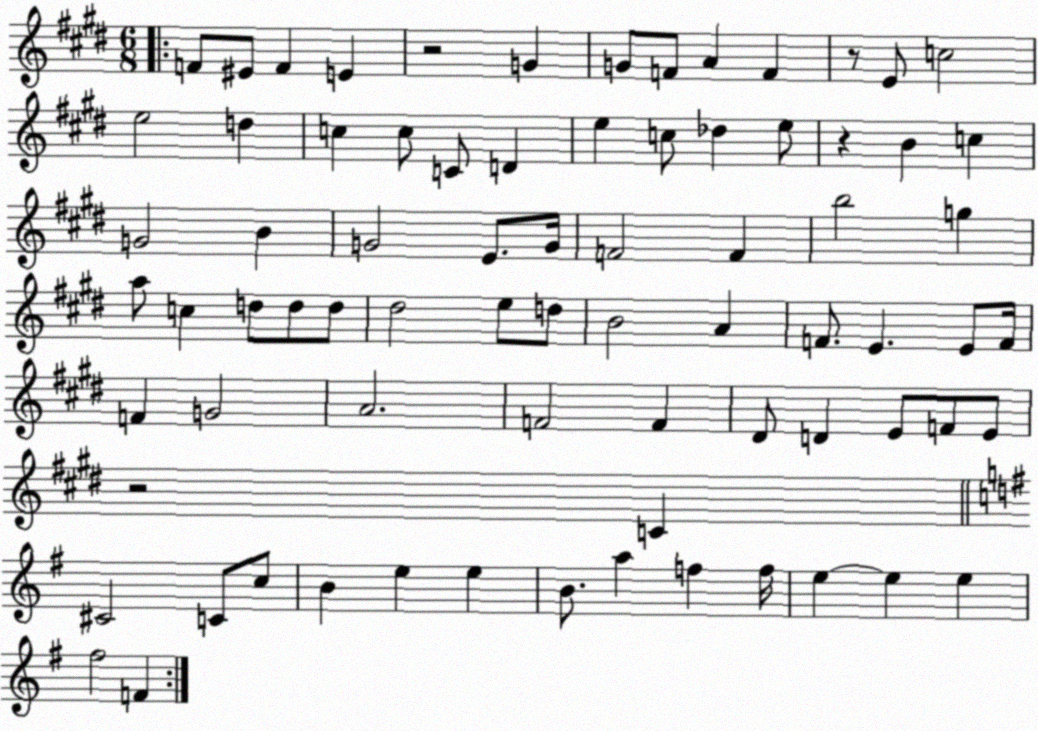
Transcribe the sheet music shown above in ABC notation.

X:1
T:
M:6/8
L:1/8
K:E
|: =F ^E =F2 =E2 | z4 =G2 | =G =F A2 =F2 | z E =c4 |
e4 =d2 | =c2 =c =C =D2 | e2 =c _d2 e | z2 B2 =c2 |
=G4 B2 | =G4 E3/2 =G/2 | =F4 =F2 | b4 =g2 |
a =c2 =d =d =d | d4 e =d | B4 A2 | =F3/2 E3 E =F/2 |
=F2 =G4 | A6 | =F4 =F2 | D =D2 E =F E |
z4 =C2 ||
K:G
^C4 =C =c | B2 e2 e2 | B3/2 a2 =f2 =f/2 | e2- e2 e2 |
f4 =F2 :|